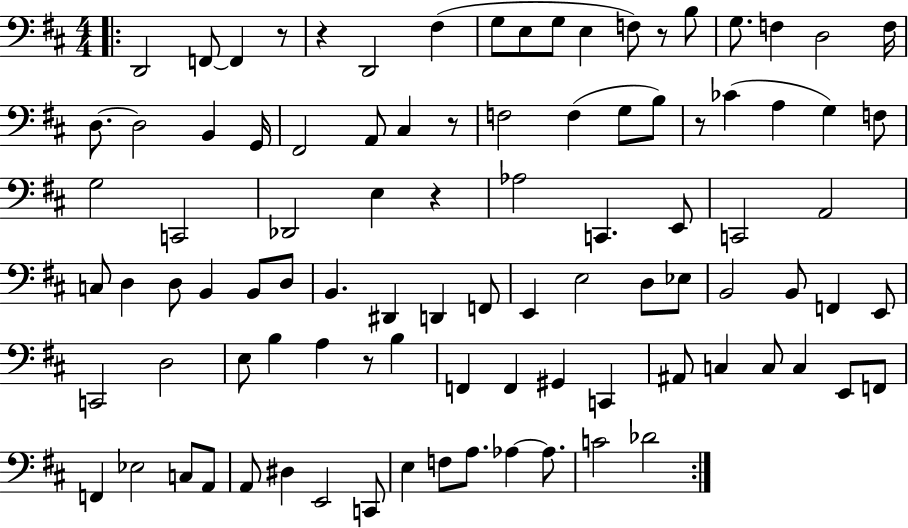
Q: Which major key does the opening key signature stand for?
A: D major